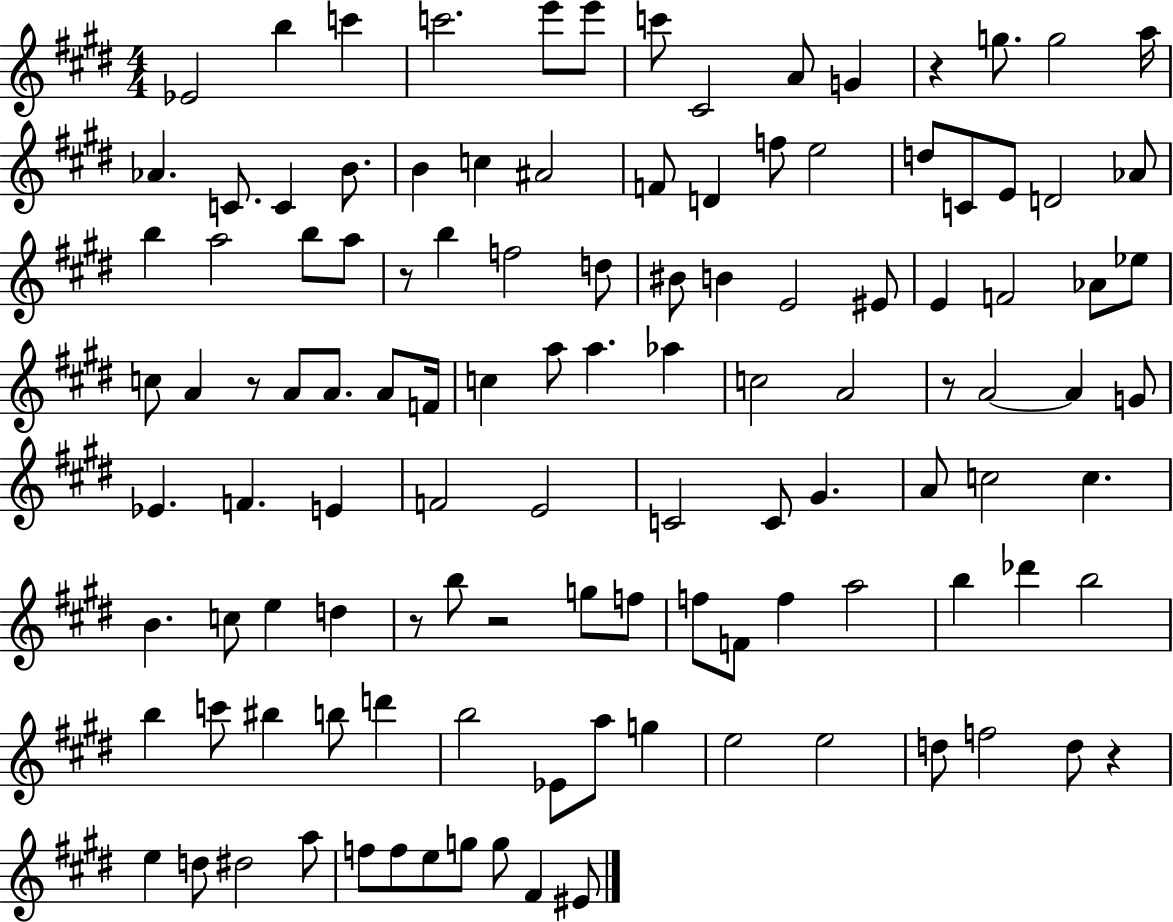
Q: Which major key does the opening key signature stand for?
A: E major